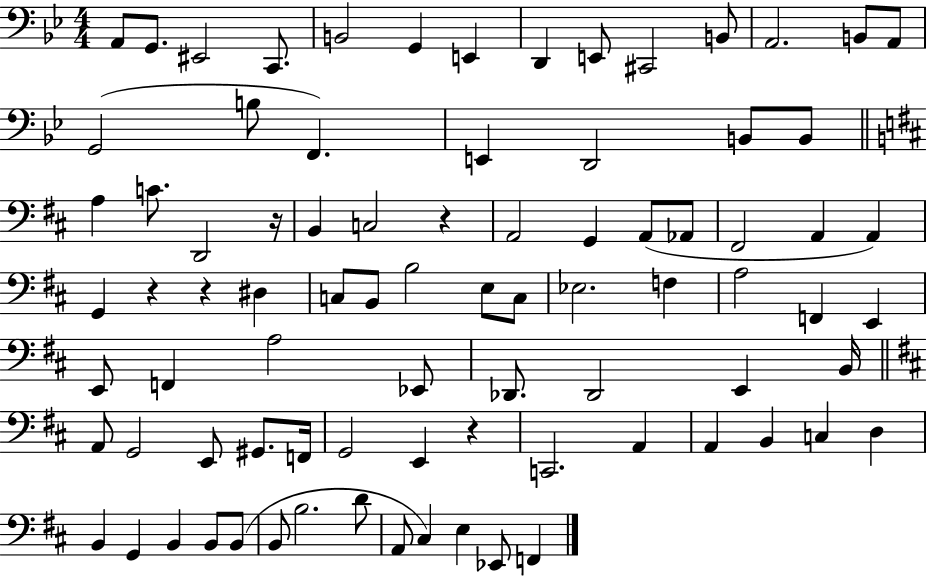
X:1
T:
M:4/4
L:1/8
K:Bb clef=bass
A,, G,,3/2 ^E,,4 C,,3/2 | =B,,4 G,,2 =E,,2 | D,,2 =E,, ^C,,4 =B,, | A,,6 =B,, A,, |
(G,,4 =B, F,,3) | =E,,2 D,,4 =B,, =B,, ||
K:Bm clef=bass
A,2 =C3/2 D,,4 z/2 | B,,2 =C,4 z2 | A,,4 G,,2 (A,, _A,, | F,,4 A,,2 A,,2) |
G,,2 z2 z2 ^D,2 | =C, B,, B,4 E, =C, | _E,6 =F,2 | A,4 =F,,2 E,,2 |
E,, =F,,2 A,4 _E,, | _D,,3/2 _D,,4 E,,2 B,,/2 ||
K:D clef=bass
A,, G,,4 E,, ^G,,3/2 =F,,/2 | G,,4 E,,2 z2 | =C,,6 A,,2 | A,,2 B,,2 =C,2 D,2 |
B,,2 G,,2 B,,2 B,, (B,, | B,, B,6 D | A,, C,2) E,2 _E,, =F,,2 |]